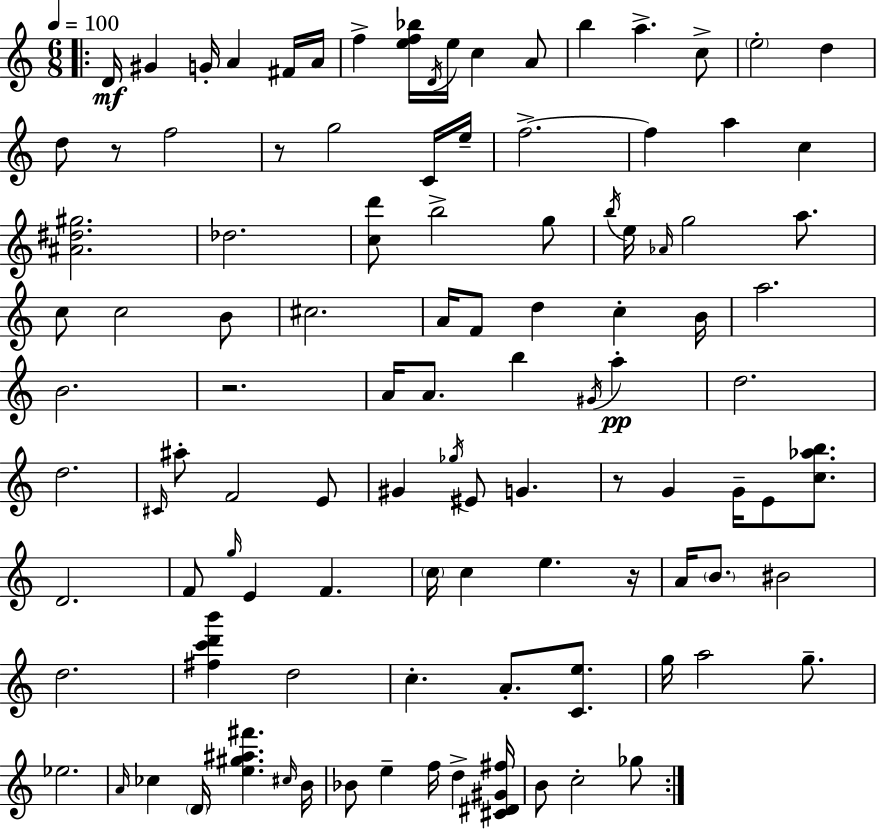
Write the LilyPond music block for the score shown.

{
  \clef treble
  \numericTimeSignature
  \time 6/8
  \key c \major
  \tempo 4 = 100
  \repeat volta 2 { \bar ".|:" d'16\mf gis'4 g'16-. a'4 fis'16 a'16 | f''4-> <e'' f'' bes''>16 \acciaccatura { d'16 } e''16 c''4 a'8 | b''4 a''4.-> c''8-> | \parenthesize e''2-. d''4 | \break d''8 r8 f''2 | r8 g''2 c'16 e''16-- | f''2.->~ | f''4 a''4 c''4 | \break <ais' dis'' gis''>2. | des''2. | <c'' d'''>8 b''2-> g''8 | \acciaccatura { b''16 } e''16 \grace { aes'16 } g''2 a''8. | \break c''8 c''2 b'8 | cis''2. | a'16 f'8 d''4 c''4-. b'16 | a''2. | \break b'2. | r2. | a'16 a'8. b''4 \acciaccatura { gis'16 }\pp a''4-. | d''2. | \break d''2. | \grace { cis'16 } ais''8-. f'2 e'8 | gis'4 \acciaccatura { ges''16 } eis'8 g'4. | r8 g'4 g'16-- e'8 <c'' aes'' b''>8. | \break d'2. | f'8 \grace { g''16 } e'4 f'4. | \parenthesize c''16 c''4 e''4. r16 | a'16 \parenthesize b'8. bis'2 | \break d''2. | <fis'' c''' d''' b'''>4 d''2 | c''4.-. a'8.-. <c' e''>8. | g''16 a''2 g''8.-- | \break ees''2. | \grace { a'16 } ces''4 \parenthesize d'16 <e'' gis'' ais'' fis'''>4. \grace { cis''16 } b'16 | bes'8 e''4-- f''16 d''4-> <cis' dis' gis' fis''>16 | b'8 c''2-. ges''8 | \break }
}